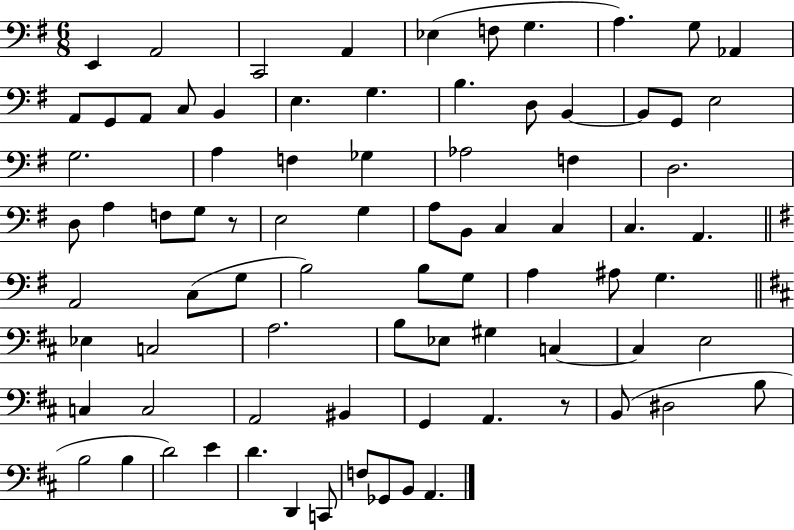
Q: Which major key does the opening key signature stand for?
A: G major